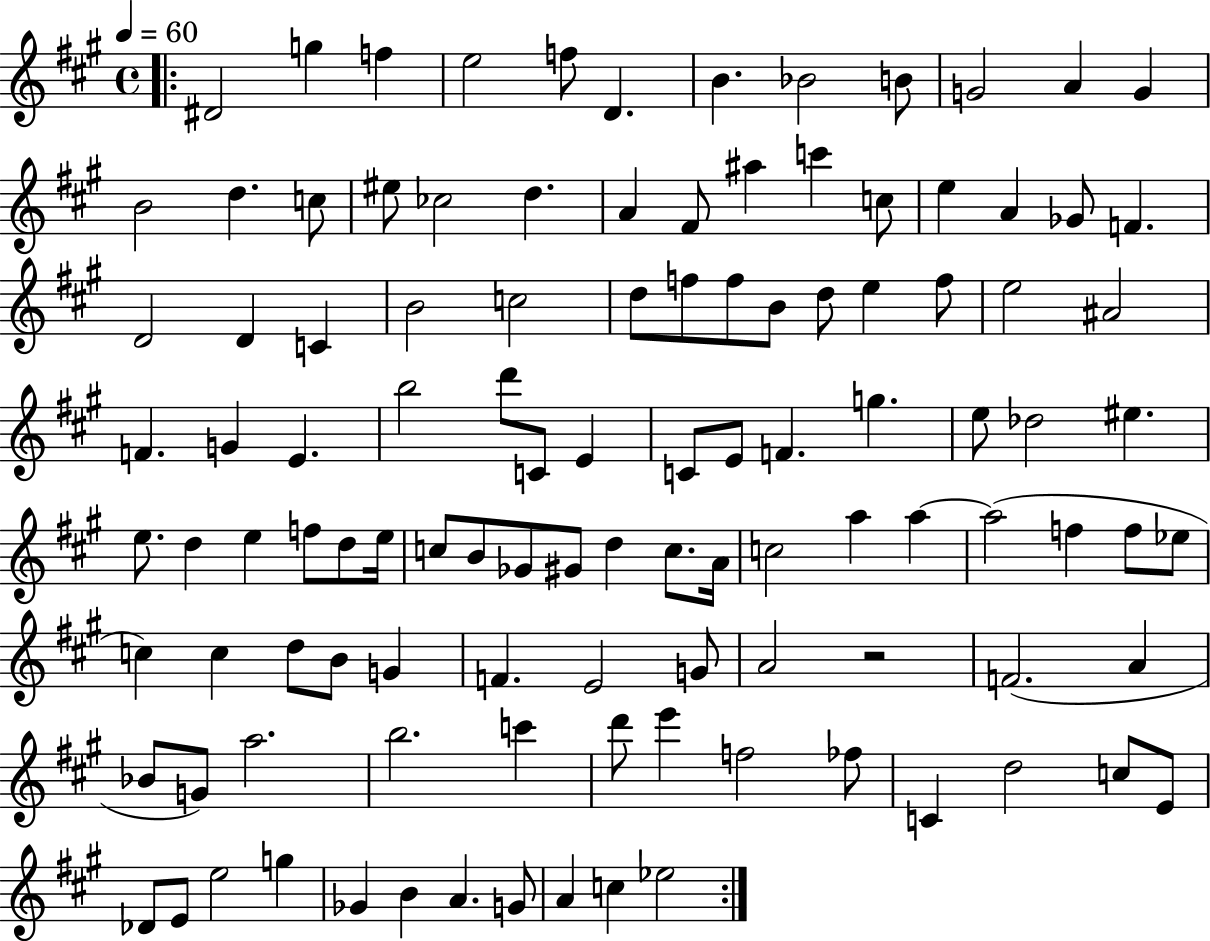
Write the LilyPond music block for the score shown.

{
  \clef treble
  \time 4/4
  \defaultTimeSignature
  \key a \major
  \tempo 4 = 60
  \repeat volta 2 { \bar ".|:" dis'2 g''4 f''4 | e''2 f''8 d'4. | b'4. bes'2 b'8 | g'2 a'4 g'4 | \break b'2 d''4. c''8 | eis''8 ces''2 d''4. | a'4 fis'8 ais''4 c'''4 c''8 | e''4 a'4 ges'8 f'4. | \break d'2 d'4 c'4 | b'2 c''2 | d''8 f''8 f''8 b'8 d''8 e''4 f''8 | e''2 ais'2 | \break f'4. g'4 e'4. | b''2 d'''8 c'8 e'4 | c'8 e'8 f'4. g''4. | e''8 des''2 eis''4. | \break e''8. d''4 e''4 f''8 d''8 e''16 | c''8 b'8 ges'8 gis'8 d''4 c''8. a'16 | c''2 a''4 a''4~ | a''2( f''4 f''8 ees''8 | \break c''4) c''4 d''8 b'8 g'4 | f'4. e'2 g'8 | a'2 r2 | f'2.( a'4 | \break bes'8 g'8) a''2. | b''2. c'''4 | d'''8 e'''4 f''2 fes''8 | c'4 d''2 c''8 e'8 | \break des'8 e'8 e''2 g''4 | ges'4 b'4 a'4. g'8 | a'4 c''4 ees''2 | }
}